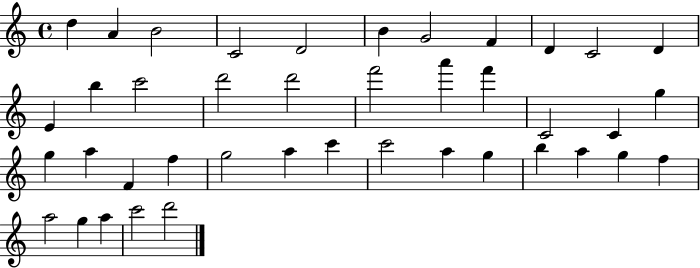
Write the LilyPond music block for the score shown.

{
  \clef treble
  \time 4/4
  \defaultTimeSignature
  \key c \major
  d''4 a'4 b'2 | c'2 d'2 | b'4 g'2 f'4 | d'4 c'2 d'4 | \break e'4 b''4 c'''2 | d'''2 d'''2 | f'''2 a'''4 f'''4 | c'2 c'4 g''4 | \break g''4 a''4 f'4 f''4 | g''2 a''4 c'''4 | c'''2 a''4 g''4 | b''4 a''4 g''4 f''4 | \break a''2 g''4 a''4 | c'''2 d'''2 | \bar "|."
}